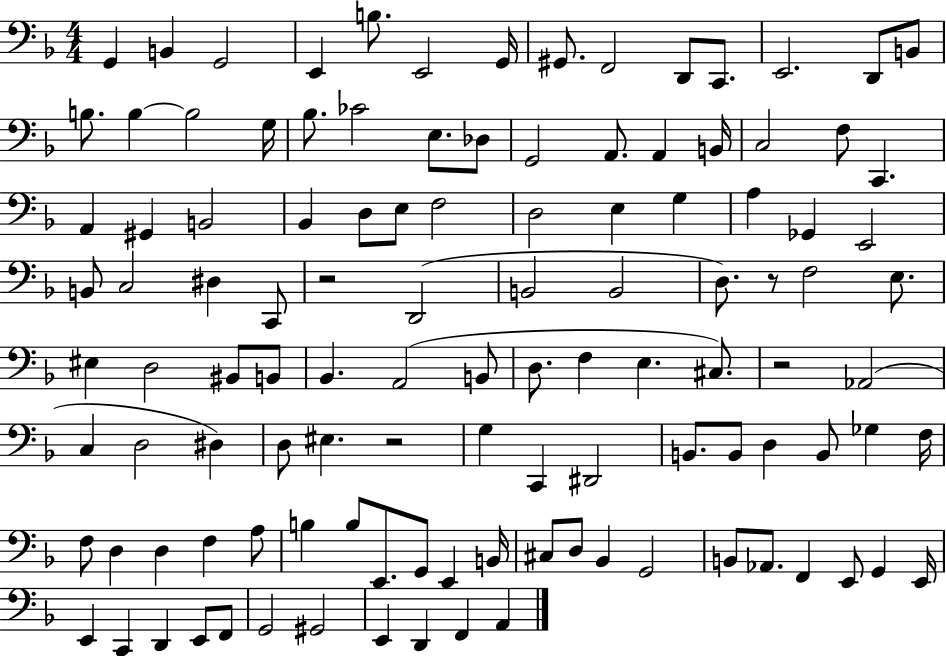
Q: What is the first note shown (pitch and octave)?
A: G2